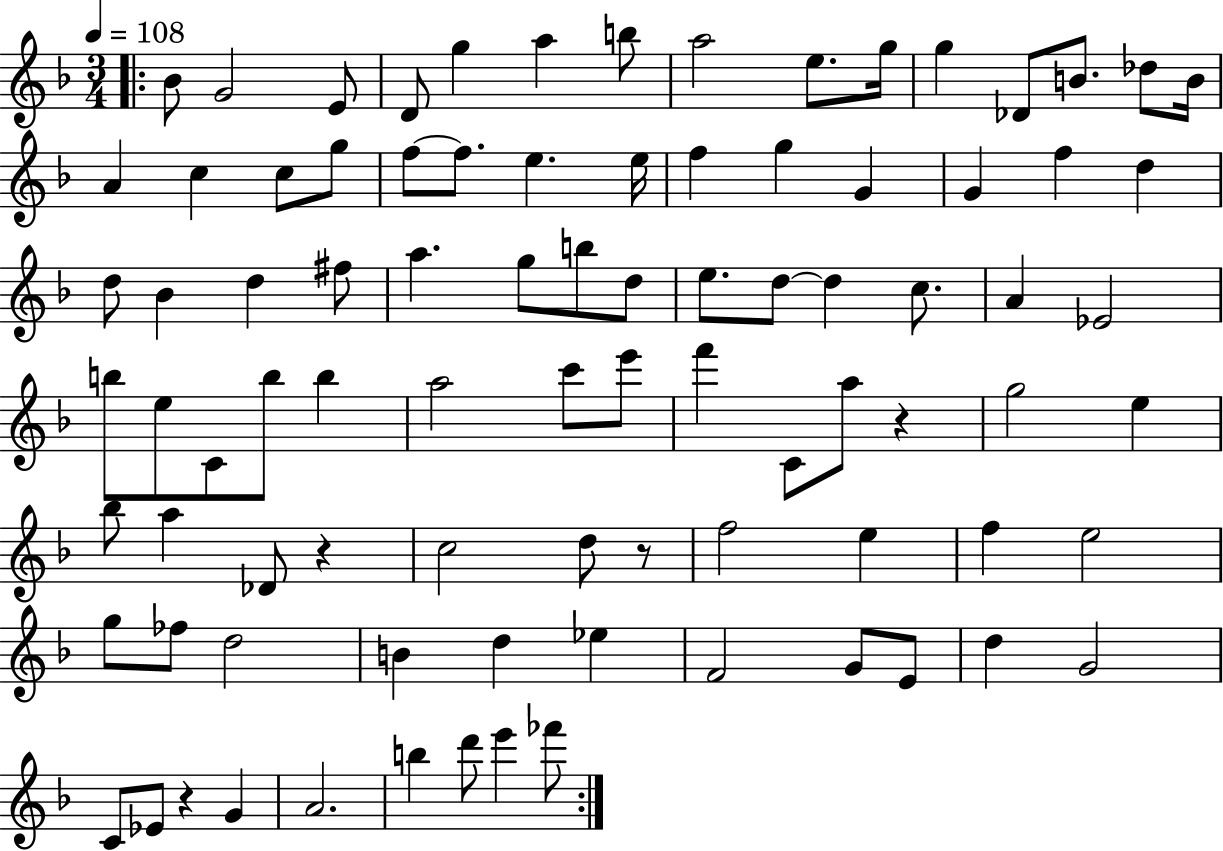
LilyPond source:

{
  \clef treble
  \numericTimeSignature
  \time 3/4
  \key f \major
  \tempo 4 = 108
  \repeat volta 2 { \bar ".|:" bes'8 g'2 e'8 | d'8 g''4 a''4 b''8 | a''2 e''8. g''16 | g''4 des'8 b'8. des''8 b'16 | \break a'4 c''4 c''8 g''8 | f''8~ f''8. e''4. e''16 | f''4 g''4 g'4 | g'4 f''4 d''4 | \break d''8 bes'4 d''4 fis''8 | a''4. g''8 b''8 d''8 | e''8. d''8~ d''4 c''8. | a'4 ees'2 | \break b''8 e''8 c'8 b''8 b''4 | a''2 c'''8 e'''8 | f'''4 c'8 a''8 r4 | g''2 e''4 | \break bes''8 a''4 des'8 r4 | c''2 d''8 r8 | f''2 e''4 | f''4 e''2 | \break g''8 fes''8 d''2 | b'4 d''4 ees''4 | f'2 g'8 e'8 | d''4 g'2 | \break c'8 ees'8 r4 g'4 | a'2. | b''4 d'''8 e'''4 fes'''8 | }
}